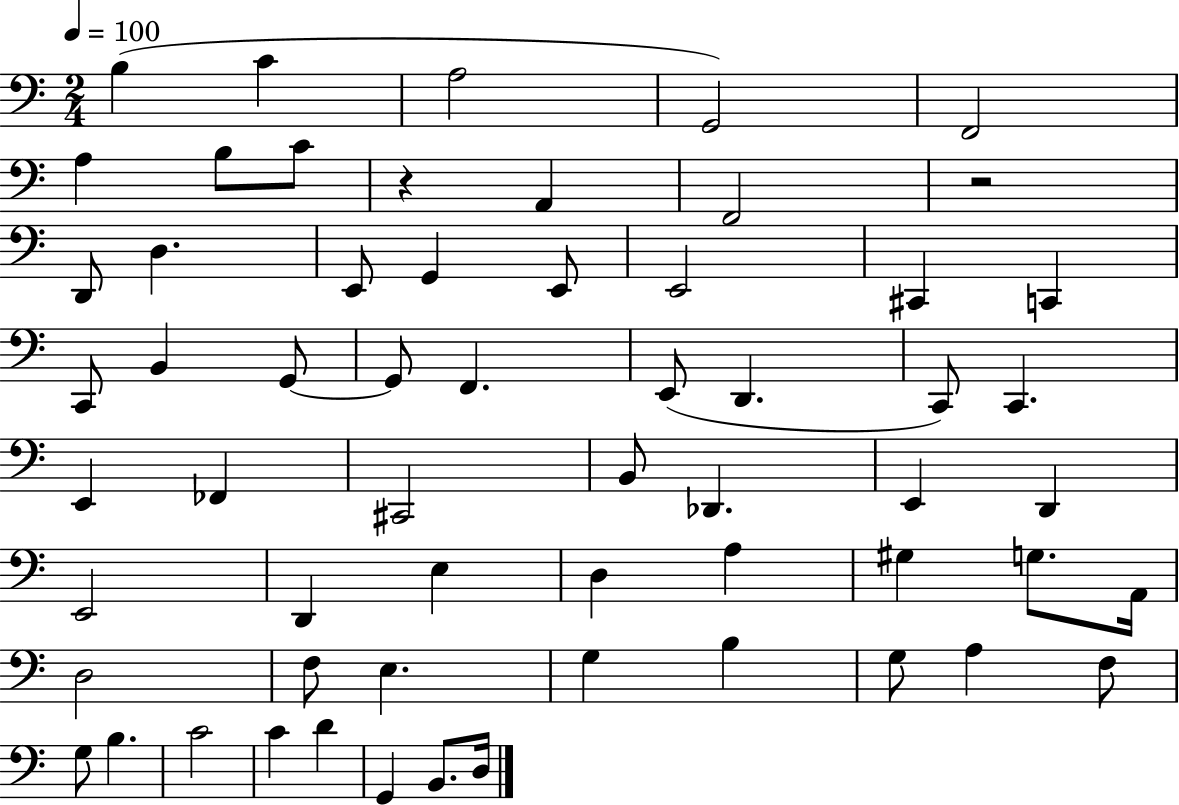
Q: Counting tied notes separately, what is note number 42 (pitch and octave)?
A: A2